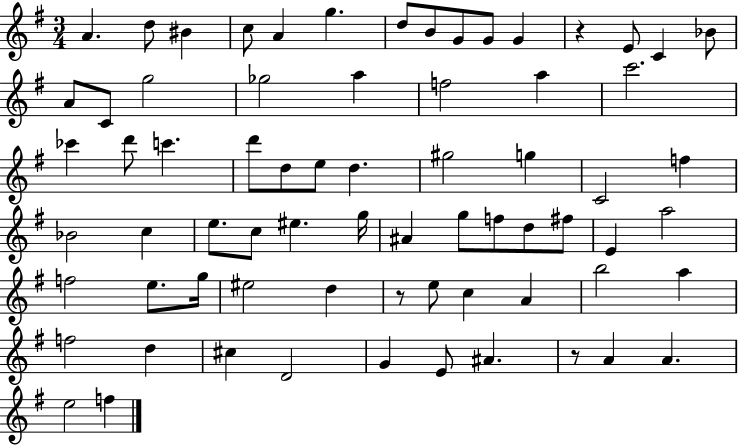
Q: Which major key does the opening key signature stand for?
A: G major